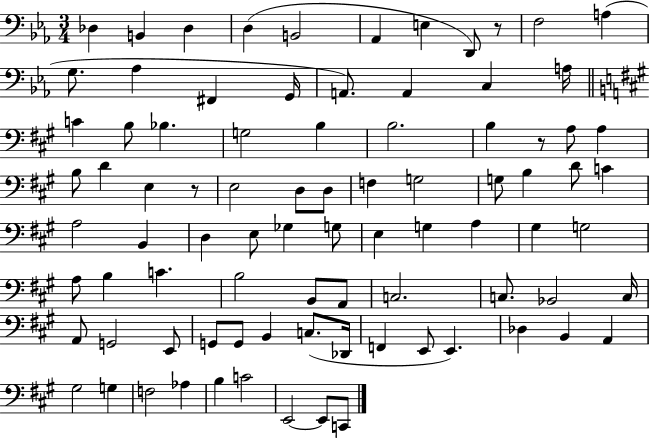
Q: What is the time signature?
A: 3/4